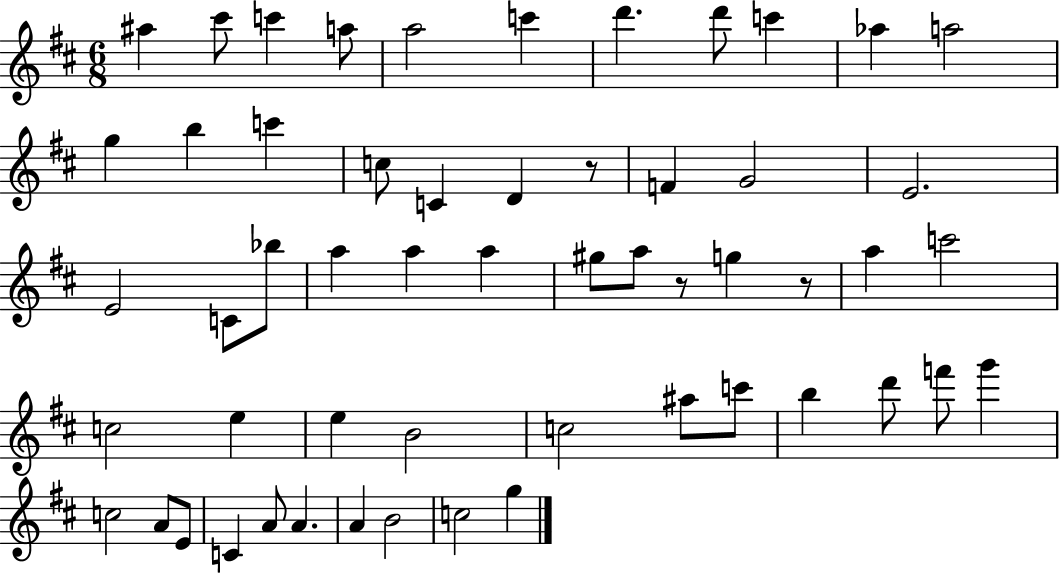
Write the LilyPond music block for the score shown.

{
  \clef treble
  \numericTimeSignature
  \time 6/8
  \key d \major
  ais''4 cis'''8 c'''4 a''8 | a''2 c'''4 | d'''4. d'''8 c'''4 | aes''4 a''2 | \break g''4 b''4 c'''4 | c''8 c'4 d'4 r8 | f'4 g'2 | e'2. | \break e'2 c'8 bes''8 | a''4 a''4 a''4 | gis''8 a''8 r8 g''4 r8 | a''4 c'''2 | \break c''2 e''4 | e''4 b'2 | c''2 ais''8 c'''8 | b''4 d'''8 f'''8 g'''4 | \break c''2 a'8 e'8 | c'4 a'8 a'4. | a'4 b'2 | c''2 g''4 | \break \bar "|."
}